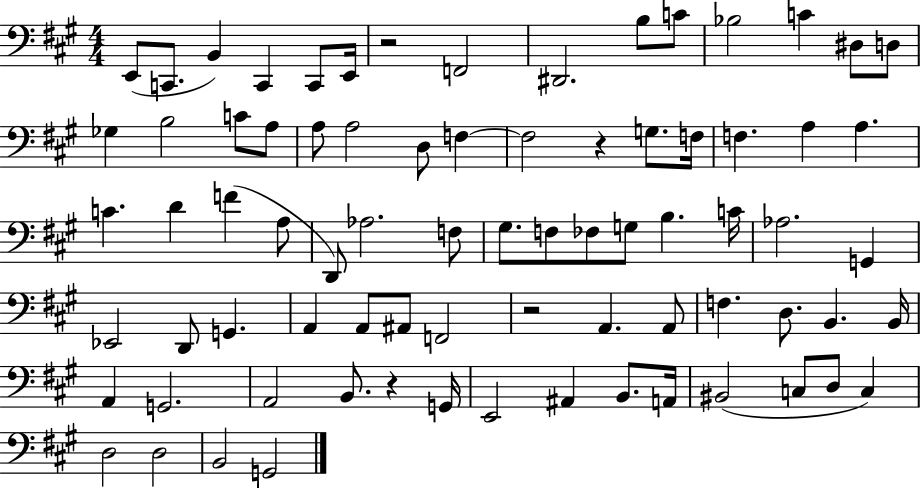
E2/e C2/e. B2/q C2/q C2/e E2/s R/h F2/h D#2/h. B3/e C4/e Bb3/h C4/q D#3/e D3/e Gb3/q B3/h C4/e A3/e A3/e A3/h D3/e F3/q F3/h R/q G3/e. F3/s F3/q. A3/q A3/q. C4/q. D4/q F4/q A3/e D2/e Ab3/h. F3/e G#3/e. F3/e Fb3/e G3/e B3/q. C4/s Ab3/h. G2/q Eb2/h D2/e G2/q. A2/q A2/e A#2/e F2/h R/h A2/q. A2/e F3/q. D3/e. B2/q. B2/s A2/q G2/h. A2/h B2/e. R/q G2/s E2/h A#2/q B2/e. A2/s B#2/h C3/e D3/e C3/q D3/h D3/h B2/h G2/h